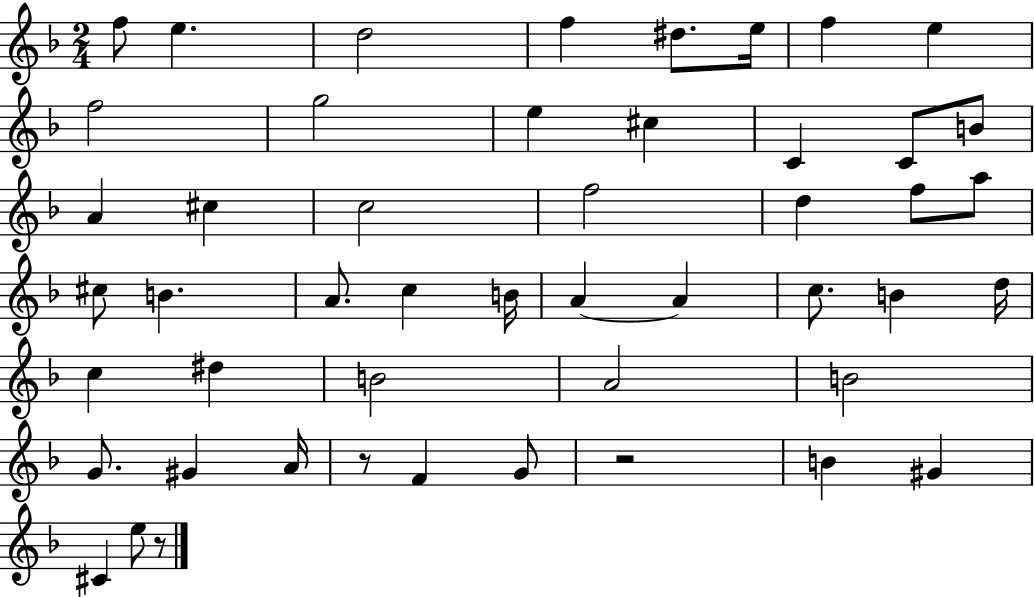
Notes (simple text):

F5/e E5/q. D5/h F5/q D#5/e. E5/s F5/q E5/q F5/h G5/h E5/q C#5/q C4/q C4/e B4/e A4/q C#5/q C5/h F5/h D5/q F5/e A5/e C#5/e B4/q. A4/e. C5/q B4/s A4/q A4/q C5/e. B4/q D5/s C5/q D#5/q B4/h A4/h B4/h G4/e. G#4/q A4/s R/e F4/q G4/e R/h B4/q G#4/q C#4/q E5/e R/e